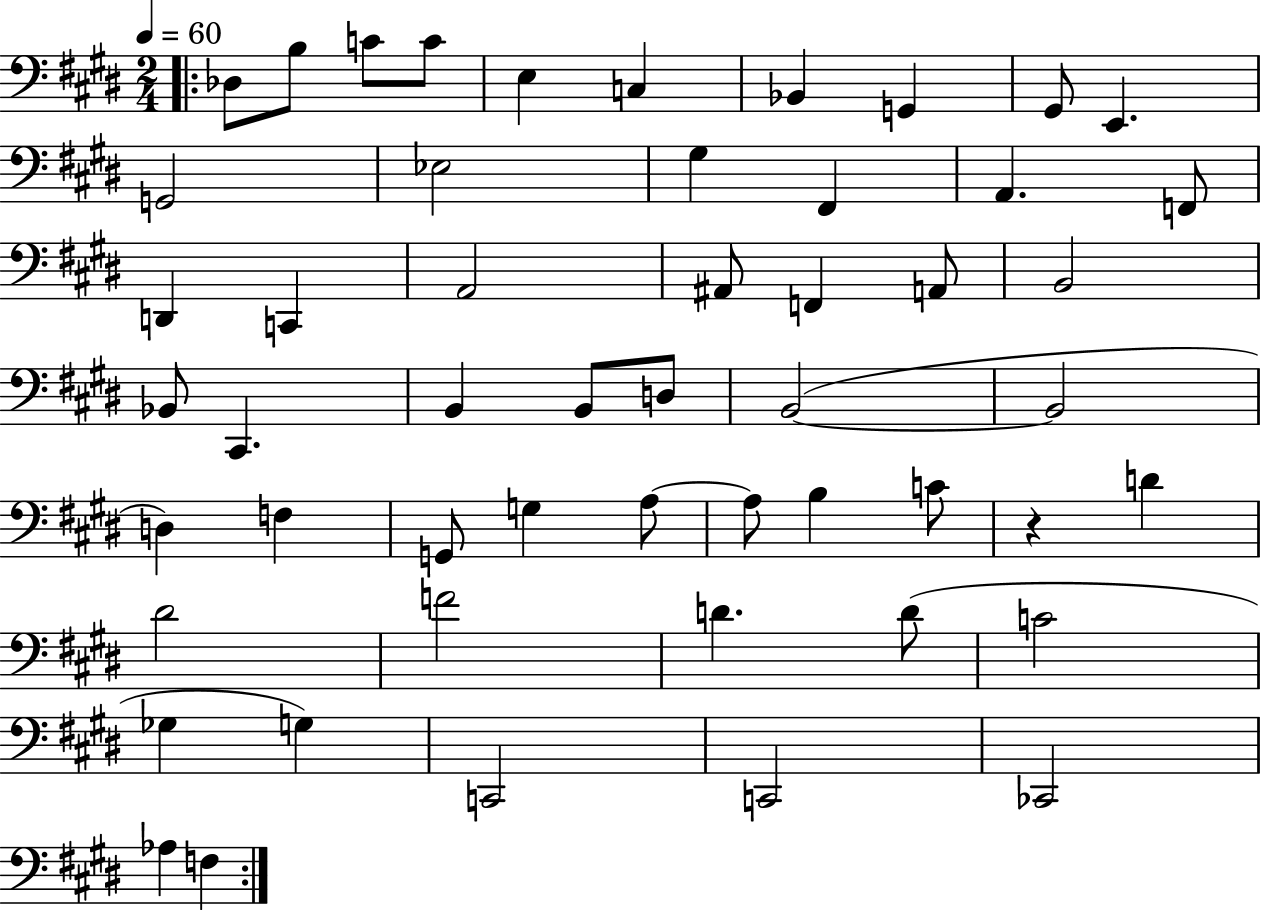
Db3/e B3/e C4/e C4/e E3/q C3/q Bb2/q G2/q G#2/e E2/q. G2/h Eb3/h G#3/q F#2/q A2/q. F2/e D2/q C2/q A2/h A#2/e F2/q A2/e B2/h Bb2/e C#2/q. B2/q B2/e D3/e B2/h B2/h D3/q F3/q G2/e G3/q A3/e A3/e B3/q C4/e R/q D4/q D#4/h F4/h D4/q. D4/e C4/h Gb3/q G3/q C2/h C2/h Cb2/h Ab3/q F3/q